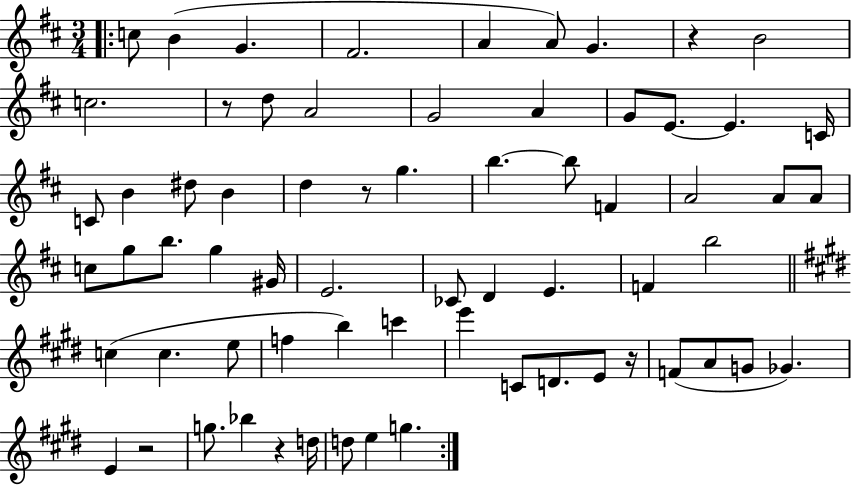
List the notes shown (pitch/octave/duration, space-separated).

C5/e B4/q G4/q. F#4/h. A4/q A4/e G4/q. R/q B4/h C5/h. R/e D5/e A4/h G4/h A4/q G4/e E4/e. E4/q. C4/s C4/e B4/q D#5/e B4/q D5/q R/e G5/q. B5/q. B5/e F4/q A4/h A4/e A4/e C5/e G5/e B5/e. G5/q G#4/s E4/h. Cb4/e D4/q E4/q. F4/q B5/h C5/q C5/q. E5/e F5/q B5/q C6/q E6/q C4/e D4/e. E4/e R/s F4/e A4/e G4/e Gb4/q. E4/q R/h G5/e. Bb5/q R/q D5/s D5/e E5/q G5/q.